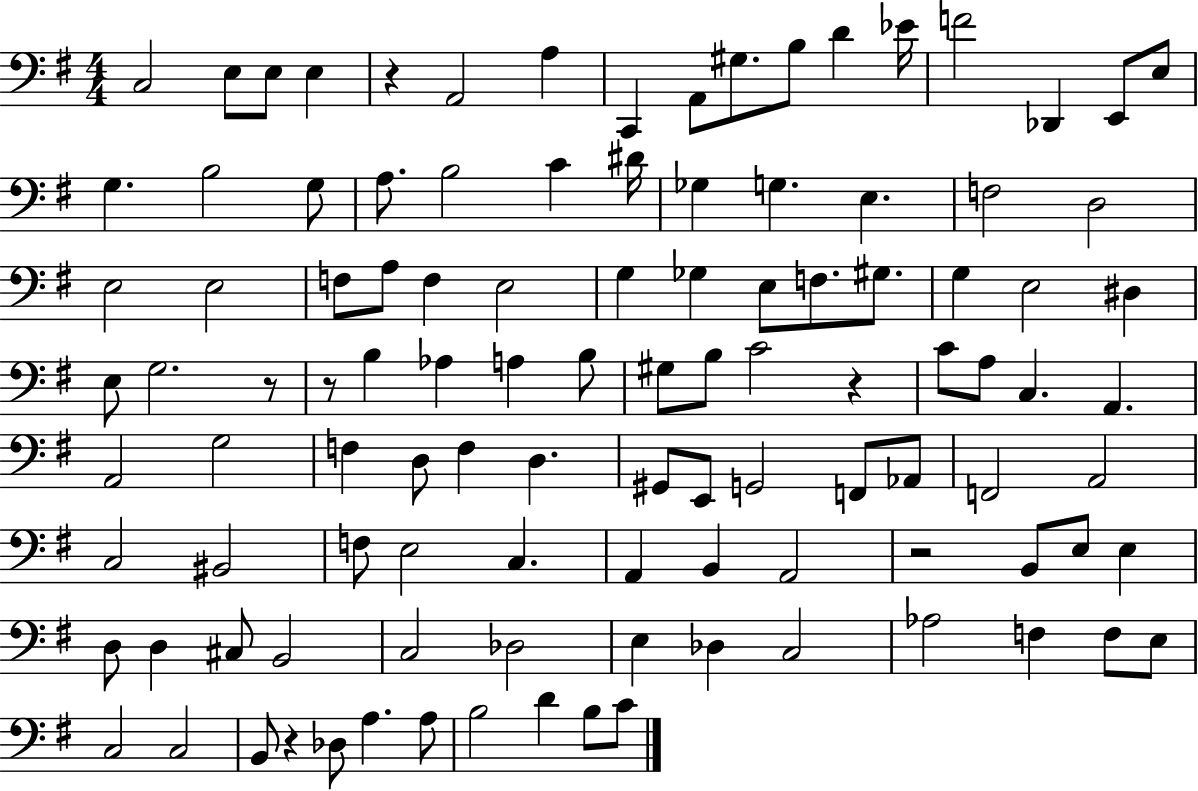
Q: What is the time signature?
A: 4/4